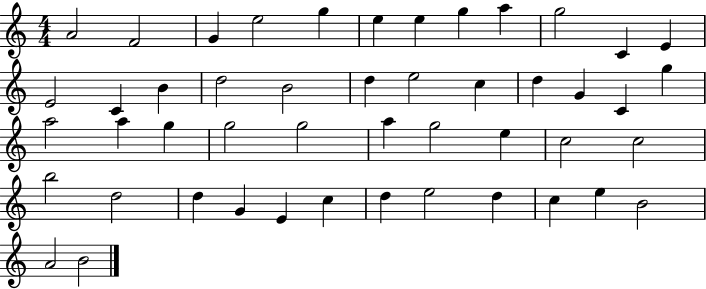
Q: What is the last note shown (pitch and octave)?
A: B4